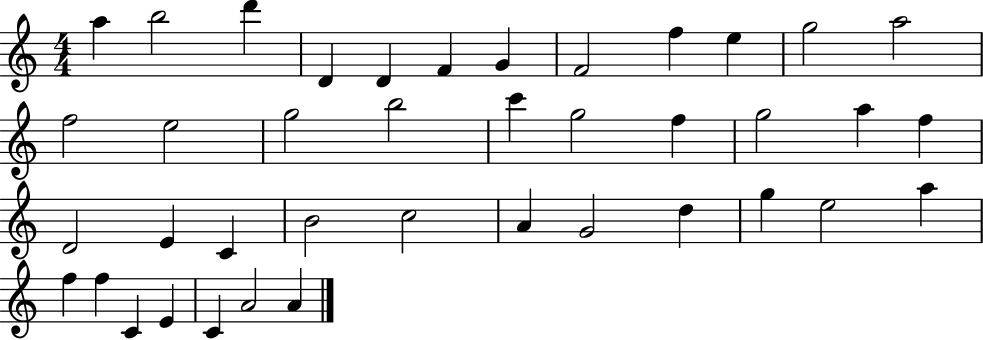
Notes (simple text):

A5/q B5/h D6/q D4/q D4/q F4/q G4/q F4/h F5/q E5/q G5/h A5/h F5/h E5/h G5/h B5/h C6/q G5/h F5/q G5/h A5/q F5/q D4/h E4/q C4/q B4/h C5/h A4/q G4/h D5/q G5/q E5/h A5/q F5/q F5/q C4/q E4/q C4/q A4/h A4/q